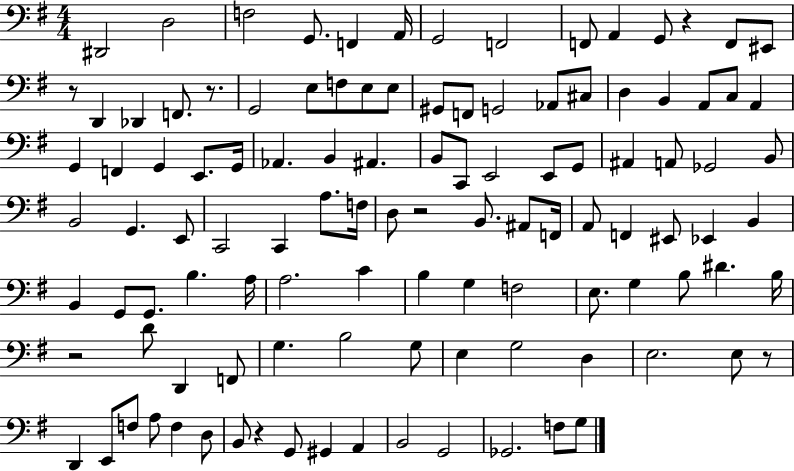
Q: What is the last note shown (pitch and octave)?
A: G3